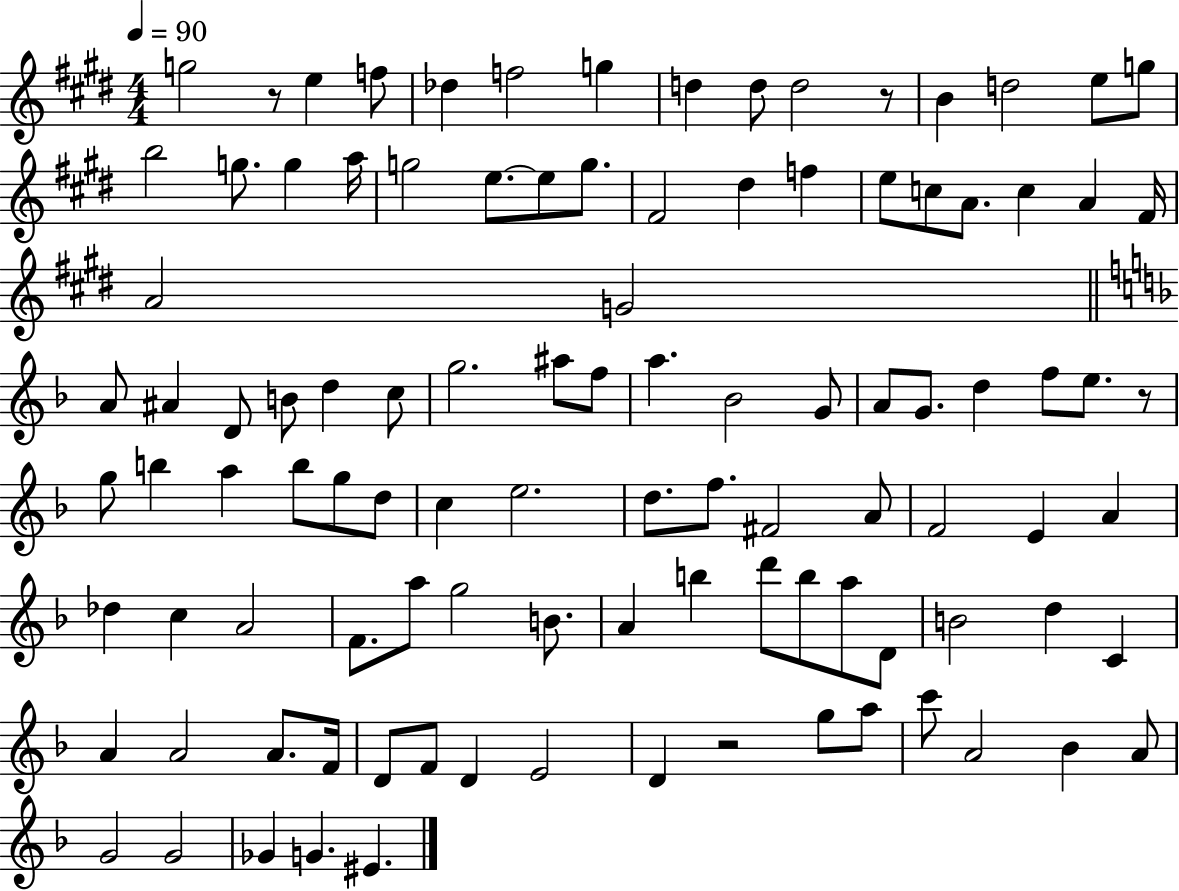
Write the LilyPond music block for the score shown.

{
  \clef treble
  \numericTimeSignature
  \time 4/4
  \key e \major
  \tempo 4 = 90
  g''2 r8 e''4 f''8 | des''4 f''2 g''4 | d''4 d''8 d''2 r8 | b'4 d''2 e''8 g''8 | \break b''2 g''8. g''4 a''16 | g''2 e''8.~ e''8 g''8. | fis'2 dis''4 f''4 | e''8 c''8 a'8. c''4 a'4 fis'16 | \break a'2 g'2 | \bar "||" \break \key f \major a'8 ais'4 d'8 b'8 d''4 c''8 | g''2. ais''8 f''8 | a''4. bes'2 g'8 | a'8 g'8. d''4 f''8 e''8. r8 | \break g''8 b''4 a''4 b''8 g''8 d''8 | c''4 e''2. | d''8. f''8. fis'2 a'8 | f'2 e'4 a'4 | \break des''4 c''4 a'2 | f'8. a''8 g''2 b'8. | a'4 b''4 d'''8 b''8 a''8 d'8 | b'2 d''4 c'4 | \break a'4 a'2 a'8. f'16 | d'8 f'8 d'4 e'2 | d'4 r2 g''8 a''8 | c'''8 a'2 bes'4 a'8 | \break g'2 g'2 | ges'4 g'4. eis'4. | \bar "|."
}